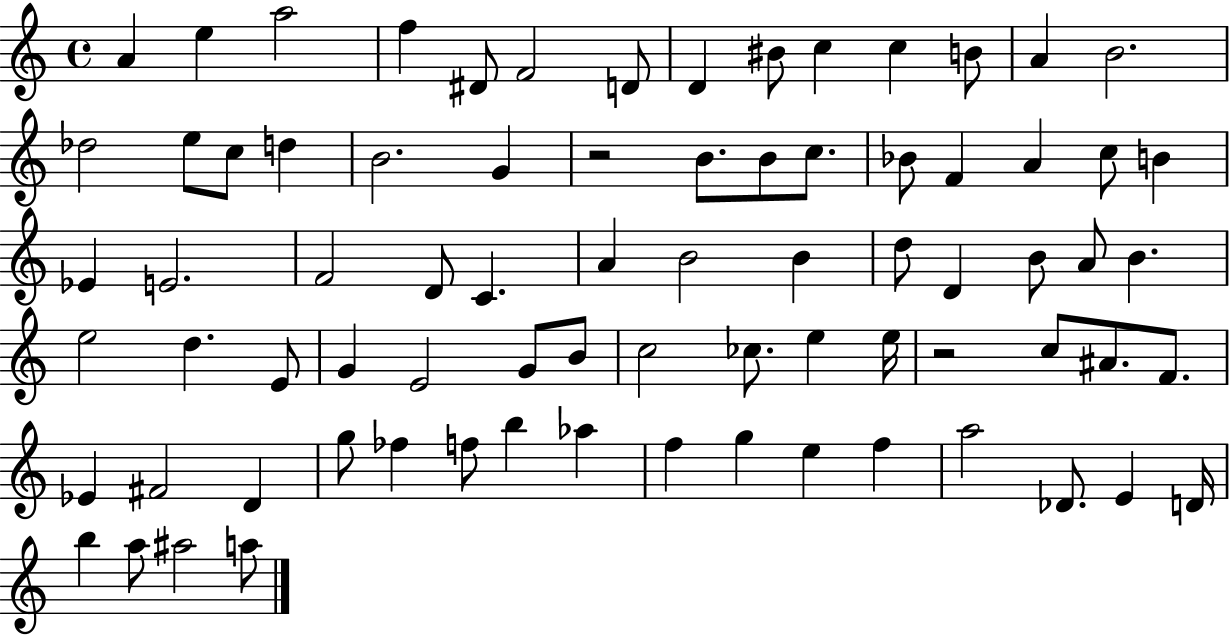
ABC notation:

X:1
T:
M:C
L:1/8
K:C
A2 e2 a4 | f2 ^D F4 =D | D2 ^B c2 c2 =B | A2 B6 |
_d4 e c =d2 | B6 G2 | z4 B3/2 B c3/2 | _B F2 A2 c =B2 |
_E2 =E6 | F4 D C3 | A2 B4 B2 | d D2 B A B3 |
e4 d3 E | G2 E4 G B | c4 _c3/2 e2 e/2 | z4 c ^A3/2 F3/2 |
_E2 ^F4 D2 | g _f2 =f b2 _a2 | f2 g2 e2 f2 | a4 _D3/2 E2 =D/2 |
b2 a ^a4 =a |]